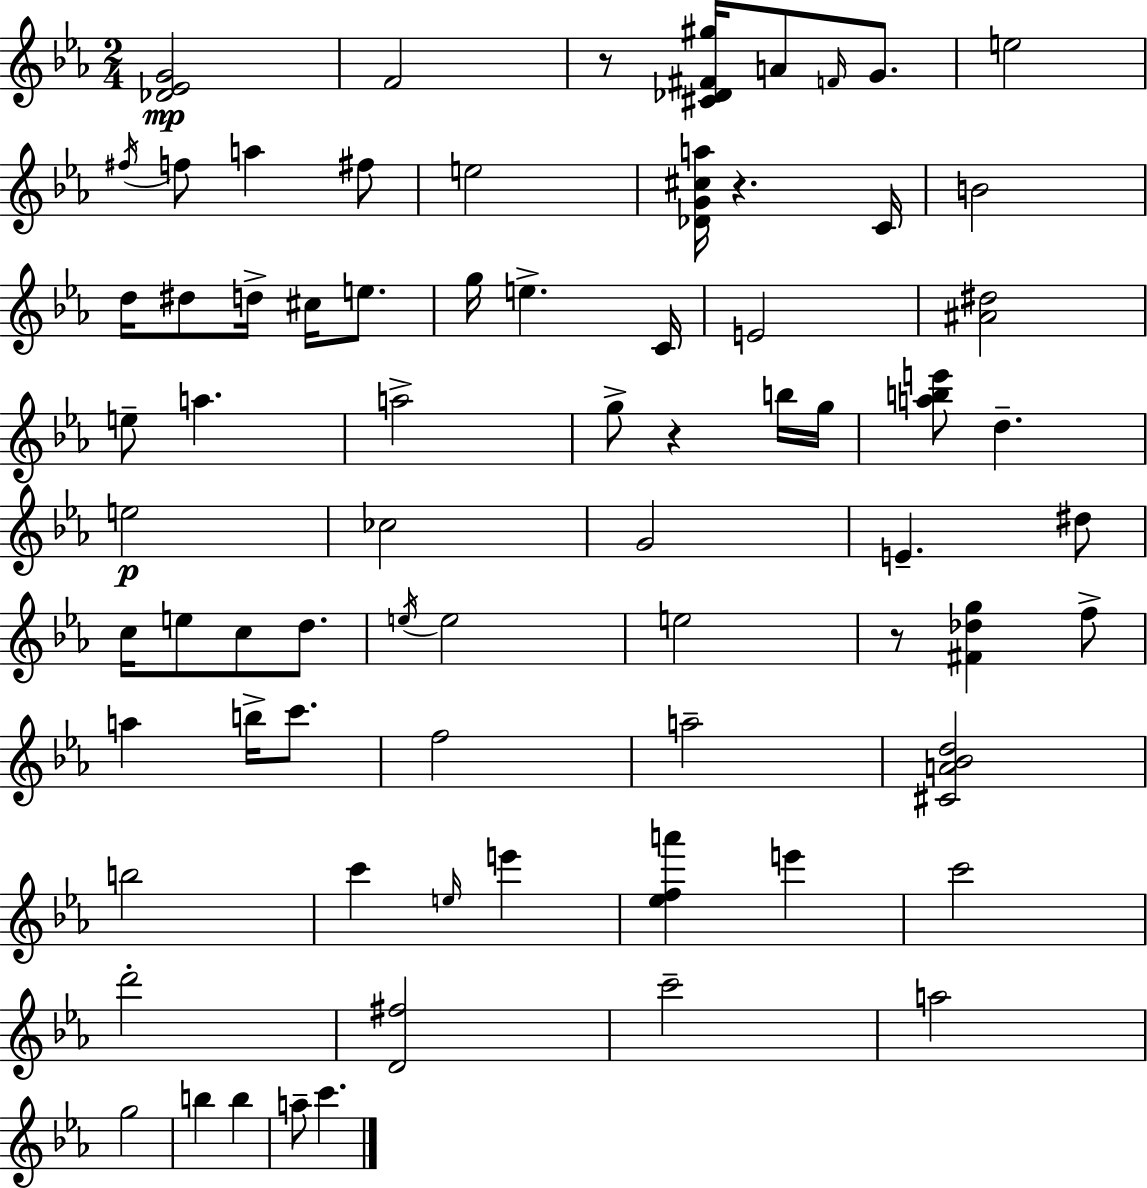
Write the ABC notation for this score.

X:1
T:
M:2/4
L:1/8
K:Cm
!mp![_DEG]4 | F4 | z [^C_D^F^g]/2 =A {=F/2} =G3/2 | =e4 |
{/^f/2} =f =a2 ^f | =e4 | [_DG^c=a]/2 z3 =C/2 | =B4 |
d/2 ^d !accent!=d/2 ^c/2 =e3/2 | g/2 !accent!=e3 C/2 | =E4 | [^A^d]4 |
!tenuto!=e =a3 | !accent!=a4 | !accent!g z2 =b/2 g/2 | [=a=b=e'] !tenuto!d3 |
!p!=e4 | _c4 | G4 | !tenuto!=E3 ^d |
c/2 =e c d3/2 | {/=e/2} =e4 | =e4 | z [^F_dg]2 !accent!=f |
=a2 !accent!=b/2 c'3/2 | f4 | !tenuto!=a4 | [^C=ABd]4 |
=b4 | c'2 {=e/2} =e'2 | [ef=a']2 =e'2 | c'4 |
.d'4 | [D^f]4 | !tenuto!c'4 | =a4 |
g4 | =b2 =b2 | !tenuto!=a c'3 |]